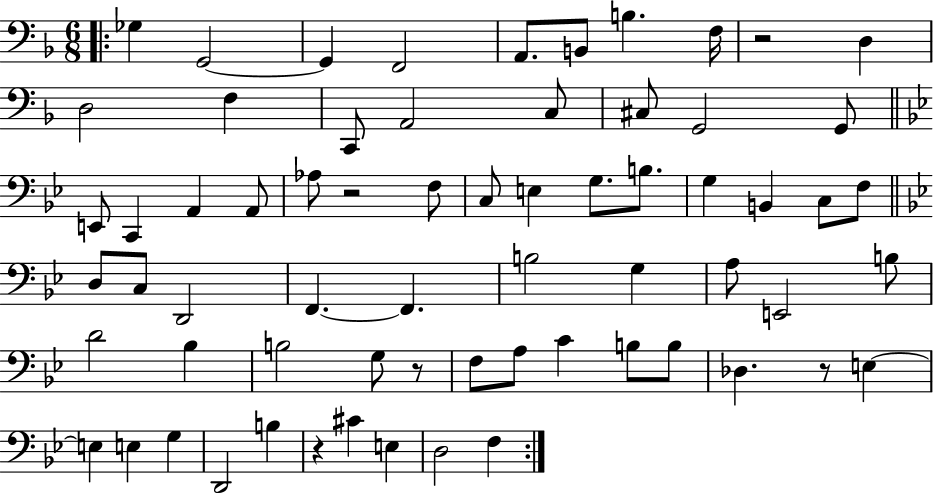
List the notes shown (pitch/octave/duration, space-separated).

Gb3/q G2/h G2/q F2/h A2/e. B2/e B3/q. F3/s R/h D3/q D3/h F3/q C2/e A2/h C3/e C#3/e G2/h G2/e E2/e C2/q A2/q A2/e Ab3/e R/h F3/e C3/e E3/q G3/e. B3/e. G3/q B2/q C3/e F3/e D3/e C3/e D2/h F2/q. F2/q. B3/h G3/q A3/e E2/h B3/e D4/h Bb3/q B3/h G3/e R/e F3/e A3/e C4/q B3/e B3/e Db3/q. R/e E3/q E3/q E3/q G3/q D2/h B3/q R/q C#4/q E3/q D3/h F3/q